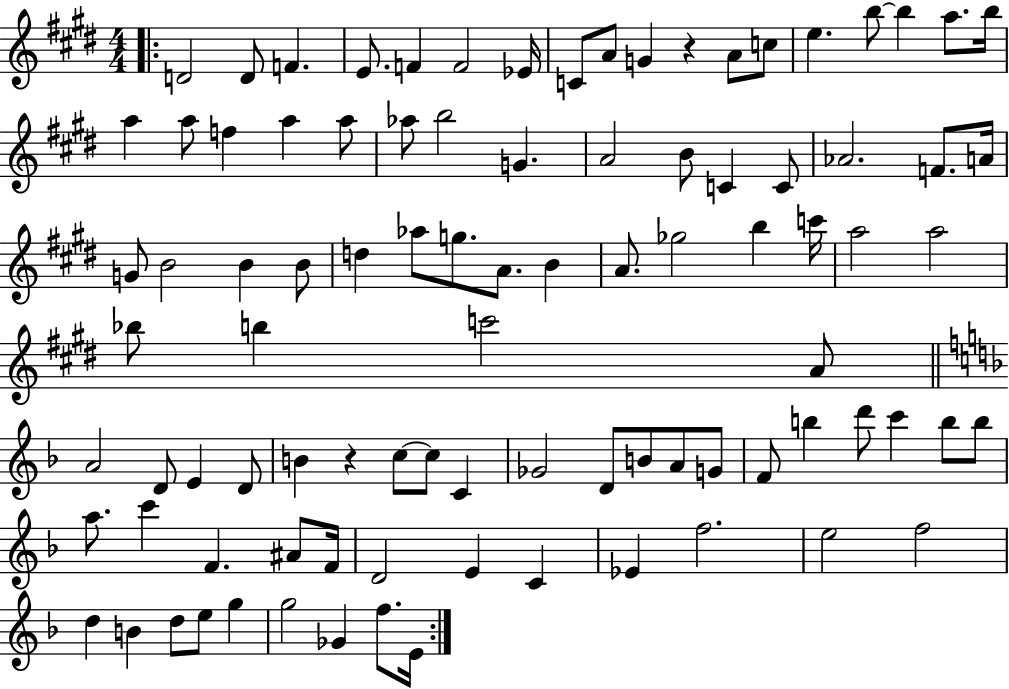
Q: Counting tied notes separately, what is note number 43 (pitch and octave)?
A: Gb5